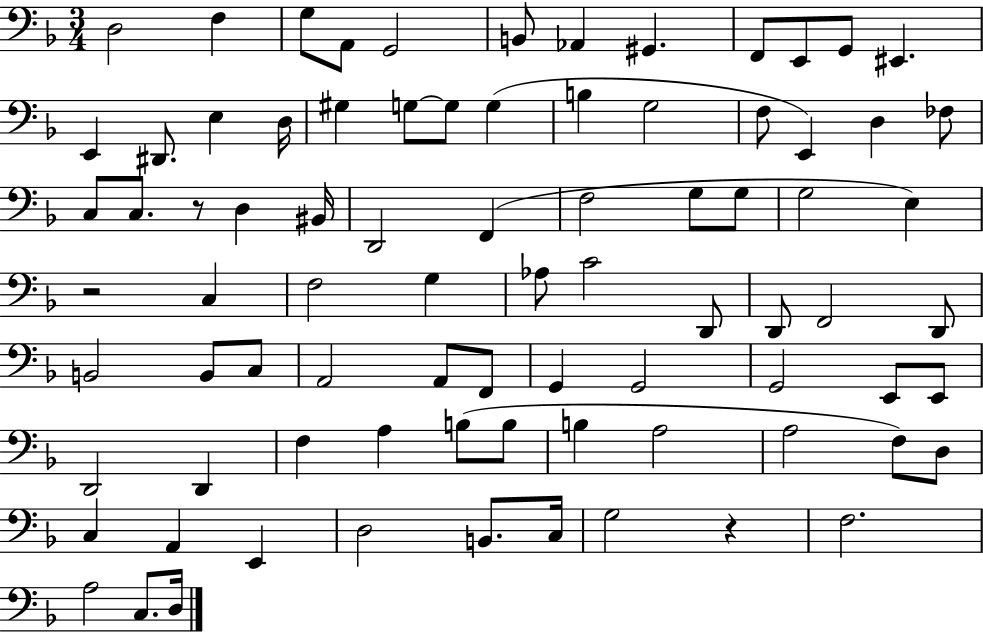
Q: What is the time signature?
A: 3/4